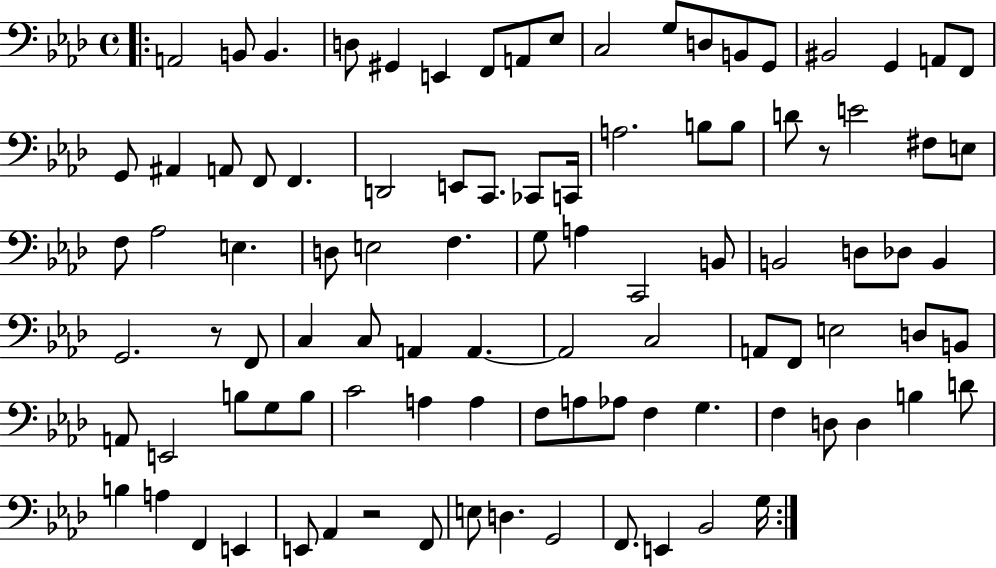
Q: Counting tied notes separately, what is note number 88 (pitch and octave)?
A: E3